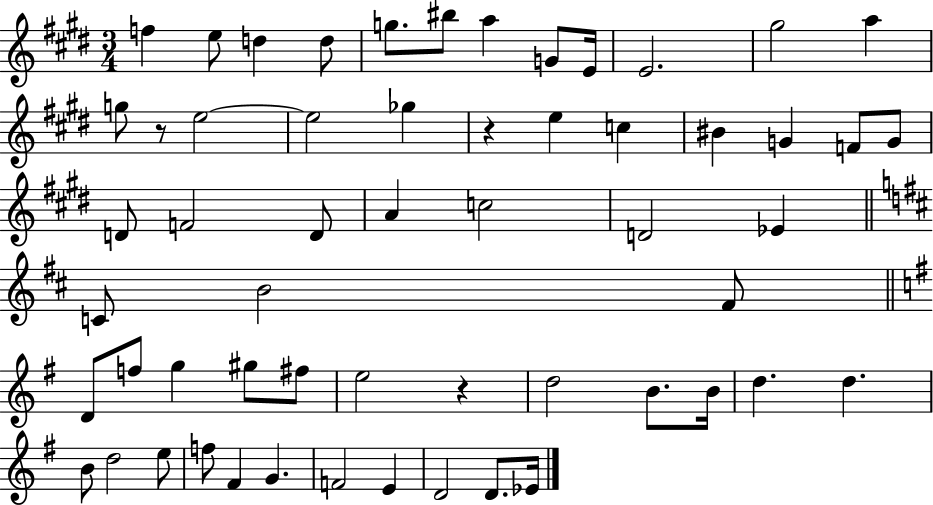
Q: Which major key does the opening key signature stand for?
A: E major